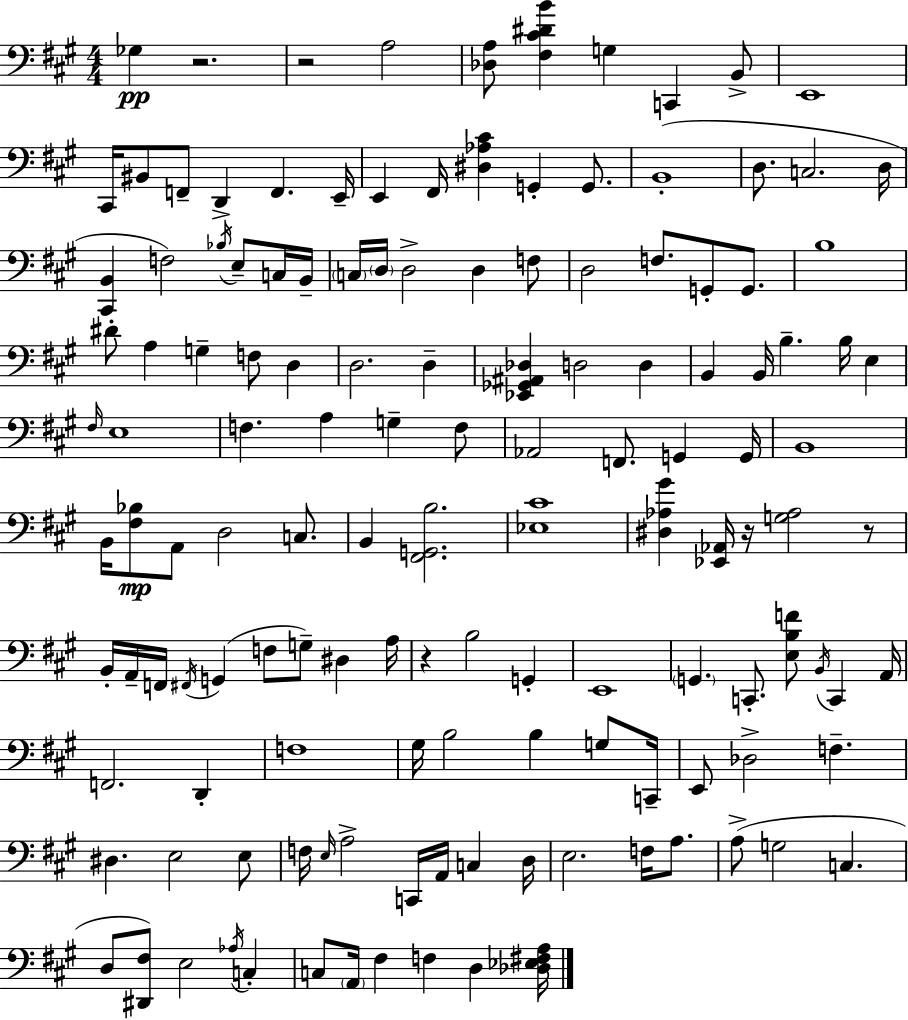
Gb3/q R/h. R/h A3/h [Db3,A3]/e [F#3,C#4,D#4,B4]/q G3/q C2/q B2/e E2/w C#2/s B#2/e F2/e D2/q F2/q. E2/s E2/q F#2/s [D#3,Ab3,C#4]/q G2/q G2/e. B2/w D3/e. C3/h. D3/s [C#2,B2]/q F3/h {Bb3/s} E3/e C3/s B2/s C3/s D3/s D3/h D3/q F3/e D3/h F3/e. G2/e G2/e. B3/w D#4/e A3/q G3/q F3/e D3/q D3/h. D3/q [Eb2,Gb2,A#2,Db3]/q D3/h D3/q B2/q B2/s B3/q. B3/s E3/q {F#3/s} E3/w F3/q. A3/q G3/q F3/e Ab2/h F2/e. G2/q G2/s B2/w B2/s [F#3,Bb3]/e A2/e D3/h C3/e. B2/q [F#2,G2,B3]/h. [Eb3,C#4]/w [D#3,Ab3,G#4]/q [Eb2,Ab2]/s R/s [G3,Ab3]/h R/e B2/s A2/s F2/s {F#2/s} G2/q F3/e G3/e D#3/q A3/s R/q B3/h G2/q E2/w G2/q. C2/e. [E3,B3,F4]/e {B2/s} C2/q A2/s F2/h. D2/q F3/w G#3/s B3/h B3/q G3/e C2/s E2/e Db3/h F3/q. D#3/q. E3/h E3/e F3/s {E3/s} A3/h C2/s A2/s C3/q D3/s E3/h. F3/s A3/e. A3/e G3/h C3/q. D3/e [D#2,F#3]/e E3/h {Ab3/s} C3/q C3/e A2/s F#3/q F3/q D3/q [Db3,Eb3,F#3,A3]/s